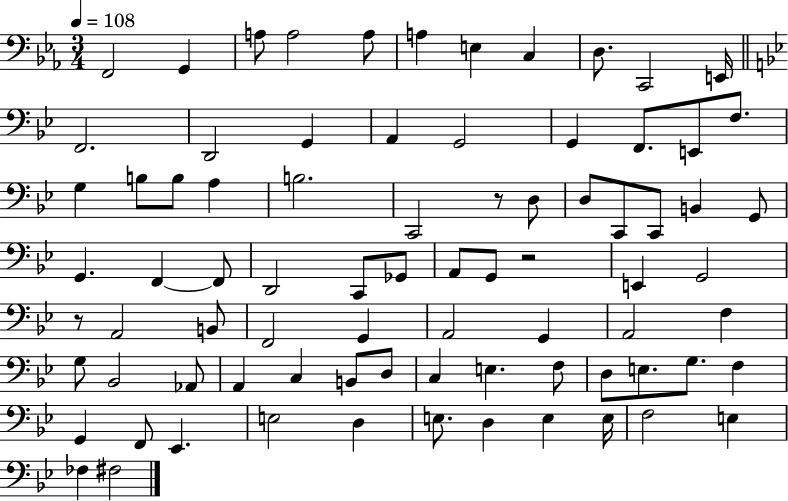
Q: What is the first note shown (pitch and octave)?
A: F2